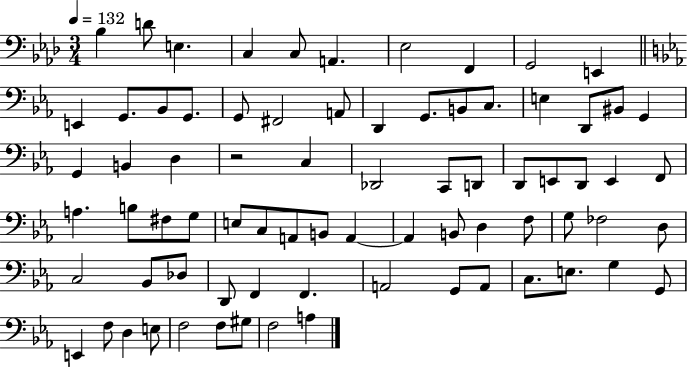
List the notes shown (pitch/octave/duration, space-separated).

Bb3/q D4/e E3/q. C3/q C3/e A2/q. Eb3/h F2/q G2/h E2/q E2/q G2/e. Bb2/e G2/e. G2/e F#2/h A2/e D2/q G2/e. B2/e C3/e. E3/q D2/e B#2/e G2/q G2/q B2/q D3/q R/h C3/q Db2/h C2/e D2/e D2/e E2/e D2/e E2/q F2/e A3/q. B3/e F#3/e G3/e E3/e C3/e A2/e B2/e A2/q A2/q B2/e D3/q F3/e G3/e Fb3/h D3/e C3/h Bb2/e Db3/e D2/e F2/q F2/q. A2/h G2/e A2/e C3/e. E3/e. G3/q G2/e E2/q F3/e D3/q E3/e F3/h F3/e G#3/e F3/h A3/q